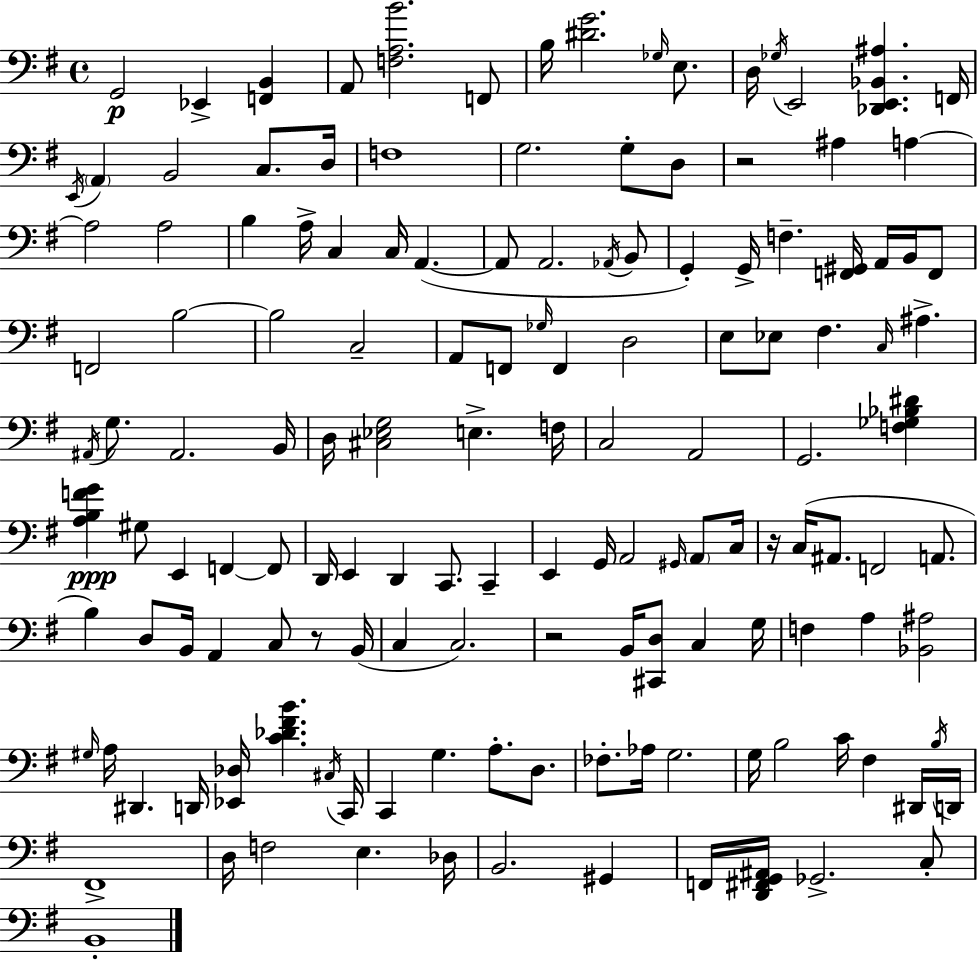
{
  \clef bass
  \time 4/4
  \defaultTimeSignature
  \key e \minor
  g,2\p ees,4-> <f, b,>4 | a,8 <f a b'>2. f,8 | b16 <dis' g'>2. \grace { ges16 } e8. | d16 \acciaccatura { ges16 } e,2 <des, e, bes, ais>4. f,16 | \break \acciaccatura { e,16 } \parenthesize a,4 b,2 c8. d16 | f1 | g2. g8-. d8 | r2 ais4 a4~ | \break a2 a2 | b4 a16-> c4 c16 a,4.~( | a,8 a,2. \acciaccatura { aes,16 } b,8 | g,4-.) g,16-> f4.-- <f, gis,>16 a,16 b,16 f,8 | \break f,2 b2~ | b2 c2-- | a,8 f,8 \grace { ges16 } f,4 d2 | e8 ees8 fis4. \grace { c16 } ais4.-> | \break \acciaccatura { ais,16 } g8. ais,2. b,16 | d16 <cis ees g>2 e4.-> f16 | c2 a,2 | g,2. <f ges bes dis'>4 | \break <a b f' g'>4\ppp gis8 e,4 f,4~ f,8 | d,16 e,4 d,4 c,8. c,4-- | e,4 g,16 a,2 \grace { gis,16 } \parenthesize a,8 c16 | r16 c16( ais,8. f,2 a,8. | \break b4) d8 b,16 a,4 c8 r8 b,16( | c4 c2.) | r2 b,16 <cis, d>8 c4 g16 | f4 a4 <bes, ais>2 | \break \grace { gis16 } a16 dis,4. d,16 <ees, des>16 <c' des' fis' b'>4. \acciaccatura { cis16 } c,16 | c,4 g4. a8.-. d8. | fes8.-. aes16 g2. | g16 b2 c'16 fis4 dis,16 \acciaccatura { b16 } d,16 | \break fis,1-> | d16 f2 e4. des16 | b,2. gis,4 | f,16 <d, fis, g, ais,>16 ges,2.-> c8-. | \break b,1-. | \bar "|."
}